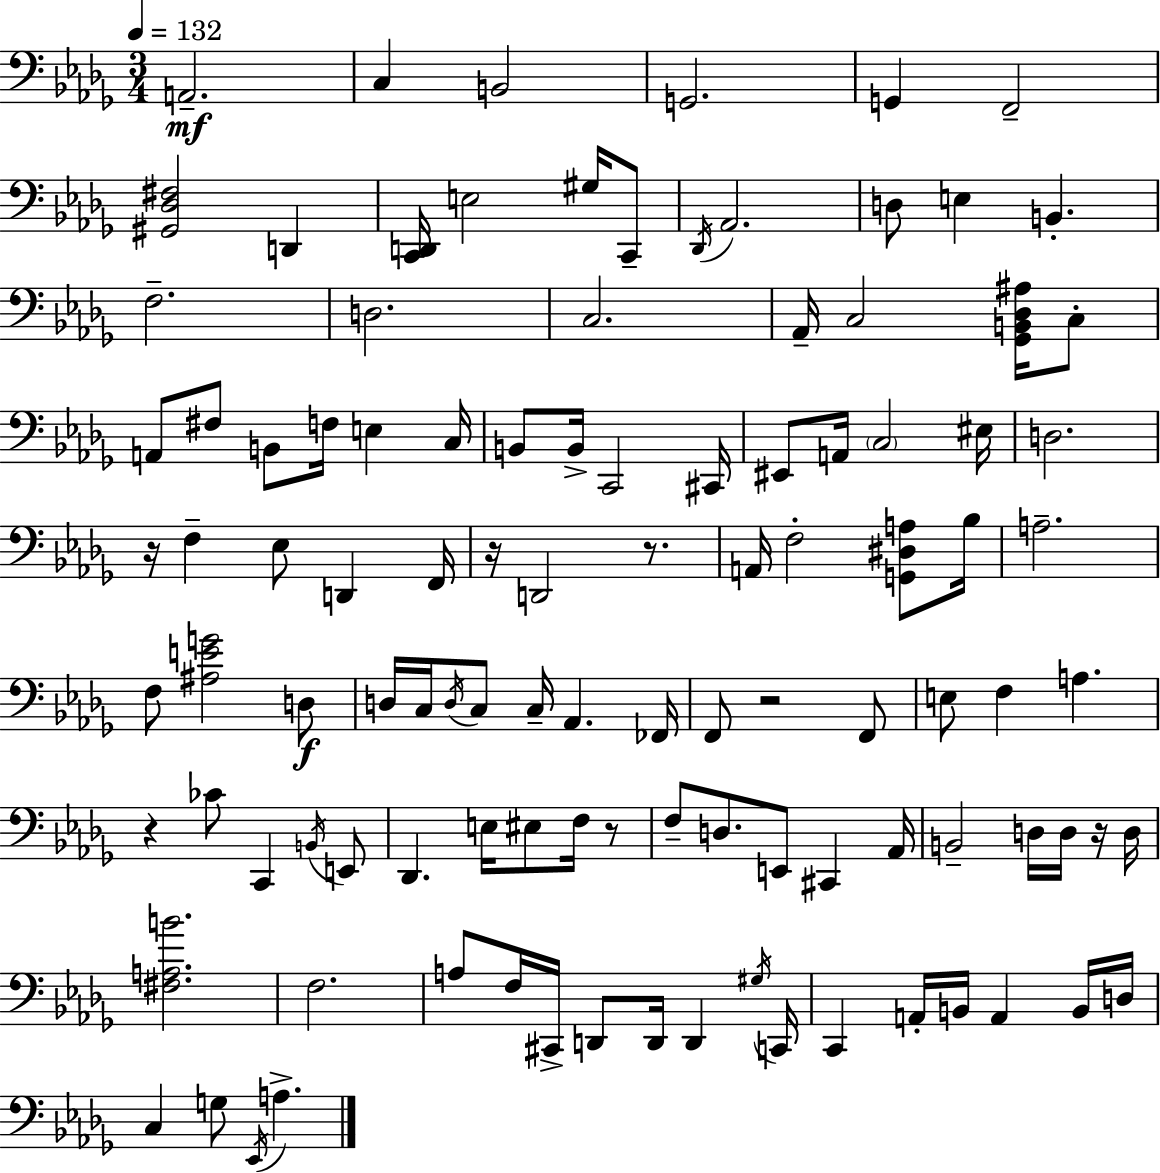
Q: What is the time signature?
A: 3/4